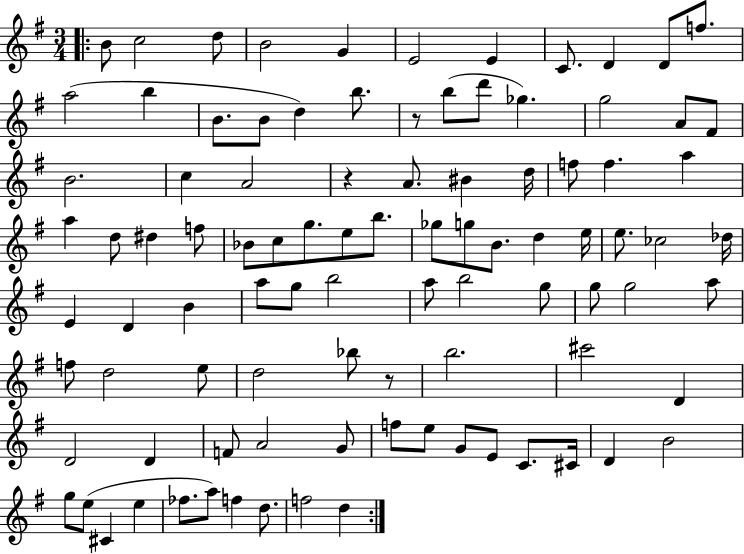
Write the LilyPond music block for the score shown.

{
  \clef treble
  \numericTimeSignature
  \time 3/4
  \key g \major
  \repeat volta 2 { \bar ".|:" b'8 c''2 d''8 | b'2 g'4 | e'2 e'4 | c'8. d'4 d'8 f''8. | \break a''2( b''4 | b'8. b'8 d''4) b''8. | r8 b''8( d'''8 ges''4.) | g''2 a'8 fis'8 | \break b'2. | c''4 a'2 | r4 a'8. bis'4 d''16 | f''8 f''4. a''4 | \break a''4 d''8 dis''4 f''8 | bes'8 c''8 g''8. e''8 b''8. | ges''8 g''8 b'8. d''4 e''16 | e''8. ces''2 des''16 | \break e'4 d'4 b'4 | a''8 g''8 b''2 | a''8 b''2 g''8 | g''8 g''2 a''8 | \break f''8 d''2 e''8 | d''2 bes''8 r8 | b''2. | cis'''2 d'4 | \break d'2 d'4 | f'8 a'2 g'8 | f''8 e''8 g'8 e'8 c'8. cis'16 | d'4 b'2 | \break g''8 e''8( cis'4 e''4 | fes''8. a''8) f''4 d''8. | f''2 d''4 | }
}